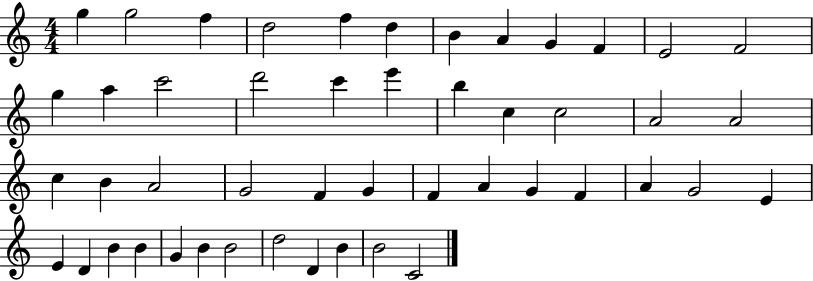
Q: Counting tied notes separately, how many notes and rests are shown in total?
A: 48